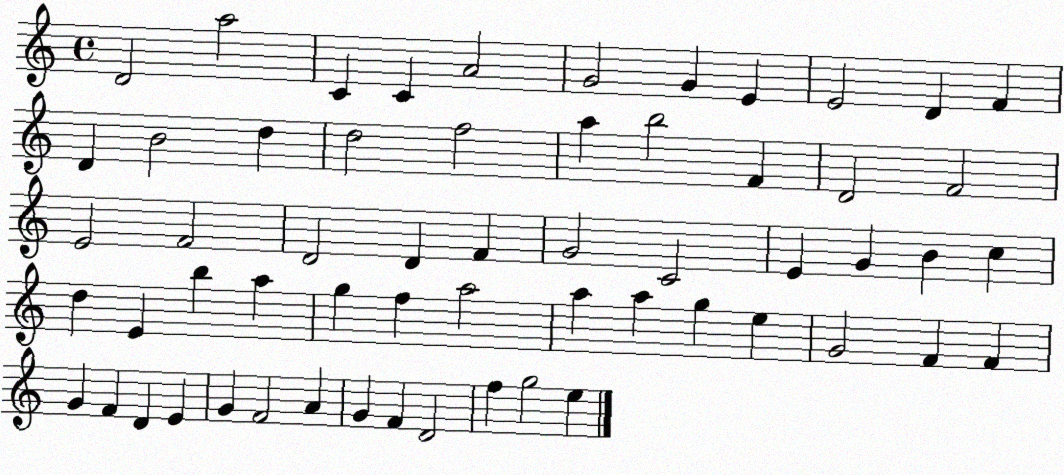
X:1
T:
M:C
L:1/8
K:C
D4 a4 | C2 C2 A4 | G4 G2 E2 | E4 D2 F2 |
D2 B4 d2 | d4 f4 | a2 b4 F2 | D4 F4 |
E4 F4 | D4 D2 F2 | G4 C4 | E2 G2 B2 c2 |
d2 E2 b2 a2 | g2 f2 a4 | a2 a2 g2 e2 | G4 F2 F2 |
G2 F2 D2 E2 | G2 F4 A2 | G2 F2 D4 | f2 g4 e2 |]